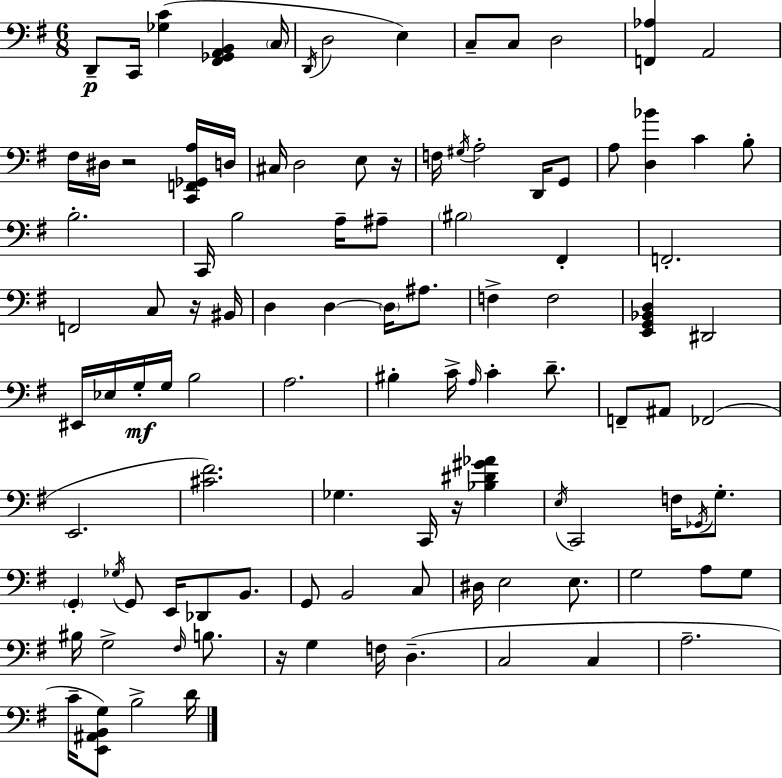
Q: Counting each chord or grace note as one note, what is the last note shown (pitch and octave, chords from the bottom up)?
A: D4